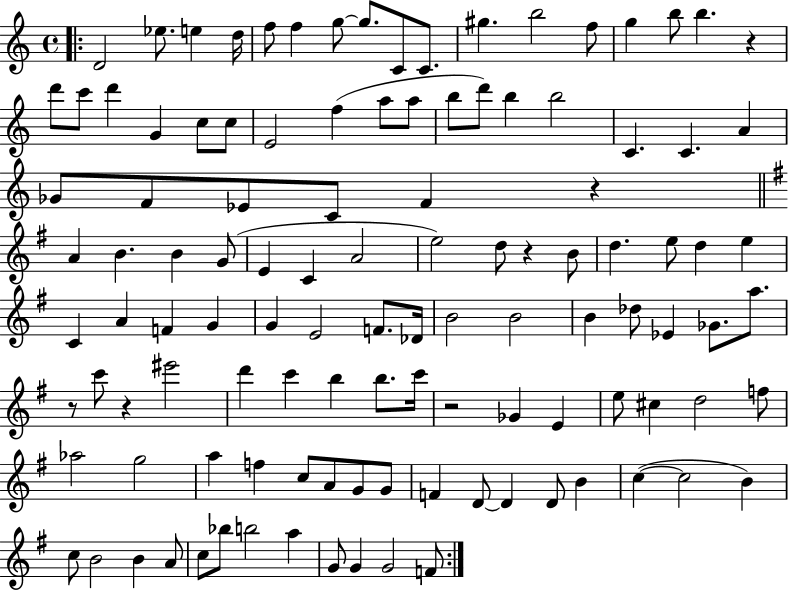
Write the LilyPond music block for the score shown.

{
  \clef treble
  \time 4/4
  \defaultTimeSignature
  \key c \major
  \repeat volta 2 { \bar ".|:" d'2 ees''8. e''4 d''16 | f''8 f''4 g''8~ g''8. c'8 c'8. | gis''4. b''2 f''8 | g''4 b''8 b''4. r4 | \break d'''8 c'''8 d'''4 g'4 c''8 c''8 | e'2 f''4( a''8 a''8 | b''8 d'''8) b''4 b''2 | c'4. c'4. a'4 | \break ges'8 f'8 ees'8 c'8 f'4 r4 | \bar "||" \break \key g \major a'4 b'4. b'4 g'8( | e'4 c'4 a'2 | e''2) d''8 r4 b'8 | d''4. e''8 d''4 e''4 | \break c'4 a'4 f'4 g'4 | g'4 e'2 f'8. des'16 | b'2 b'2 | b'4 des''8 ees'4 ges'8. a''8. | \break r8 c'''8 r4 eis'''2 | d'''4 c'''4 b''4 b''8. c'''16 | r2 ges'4 e'4 | e''8 cis''4 d''2 f''8 | \break aes''2 g''2 | a''4 f''4 c''8 a'8 g'8 g'8 | f'4 d'8~ d'4 d'8 b'4 | c''4~( c''2 b'4) | \break c''8 b'2 b'4 a'8 | c''8 bes''8 b''2 a''4 | g'8 g'4 g'2 f'8 | }
}